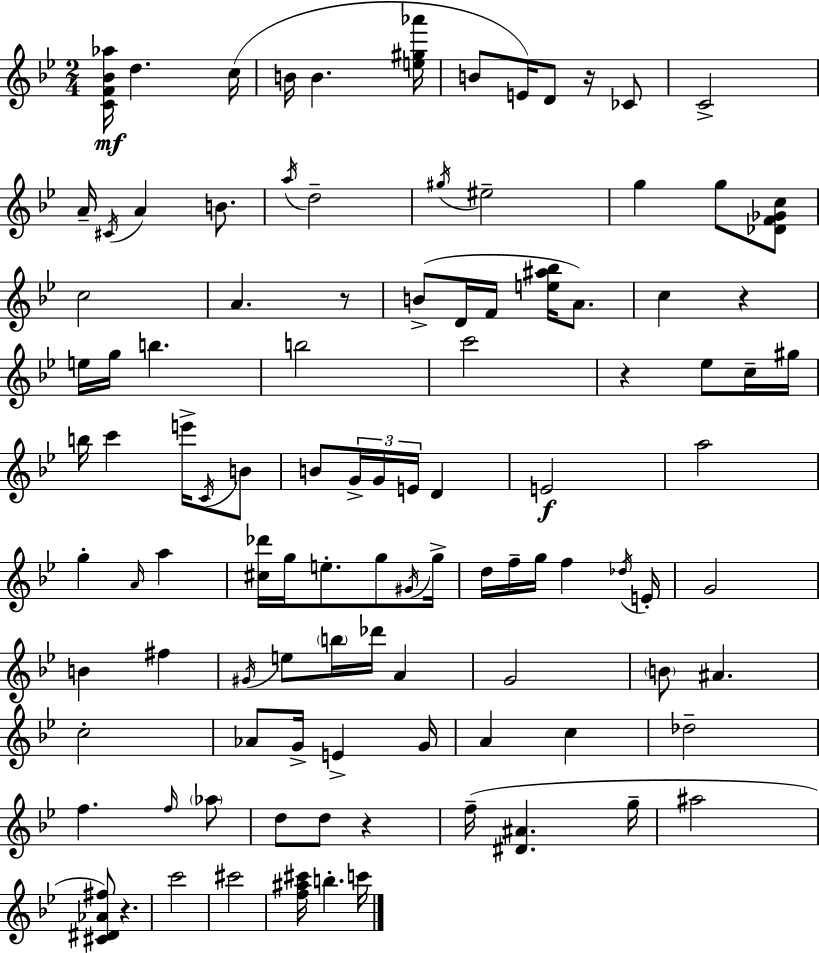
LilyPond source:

{
  \clef treble
  \numericTimeSignature
  \time 2/4
  \key g \minor
  <c' f' bes' aes''>16\mf d''4. c''16( | b'16 b'4. <e'' gis'' aes'''>16 | b'8 e'16) d'8 r16 ces'8 | c'2-> | \break a'16-- \acciaccatura { cis'16 } a'4 b'8. | \acciaccatura { a''16 } d''2-- | \acciaccatura { gis''16 } eis''2-- | g''4 g''8 <des' f' ges' c''>8 | \break c''2 | a'4. r8 | b'8->( d'16 f'16 <e'' ais'' bes''>16 a'8.) | c''4 r4 | \break e''16 g''16 b''4. | b''2 | c'''2 | r4 ees''8 c''16-- gis''16 | \break b''16 c'''4 e'''16-> \acciaccatura { c'16 } b'8 | b'8 \tuplet 3/2 { g'16-> g'16 e'16 } d'4 | e'2\f | a''2 | \break g''4-. \grace { a'16 } a''4 | <cis'' des'''>16 g''16 e''8.-. g''8 \acciaccatura { gis'16 } g''16-> | d''16 f''16-- g''16 f''4 \acciaccatura { des''16 } e'16-. | g'2 | \break b'4 fis''4 | \acciaccatura { gis'16 } e''8 \parenthesize b''16 des'''16 a'4 | g'2 | \parenthesize b'8 ais'4. | \break c''2-. | aes'8 g'16-> e'4-> g'16 | a'4 c''4 | des''2-- | \break f''4. \grace { f''16 } \parenthesize aes''8 | d''8 d''8 r4 | f''16--( <dis' ais'>4. g''16-- | ais''2 | \break <cis' dis' aes' fis''>8) r4. | c'''2 | cis'''2 | <f'' ais'' cis'''>16 b''4.-. c'''16 | \break \bar "|."
}